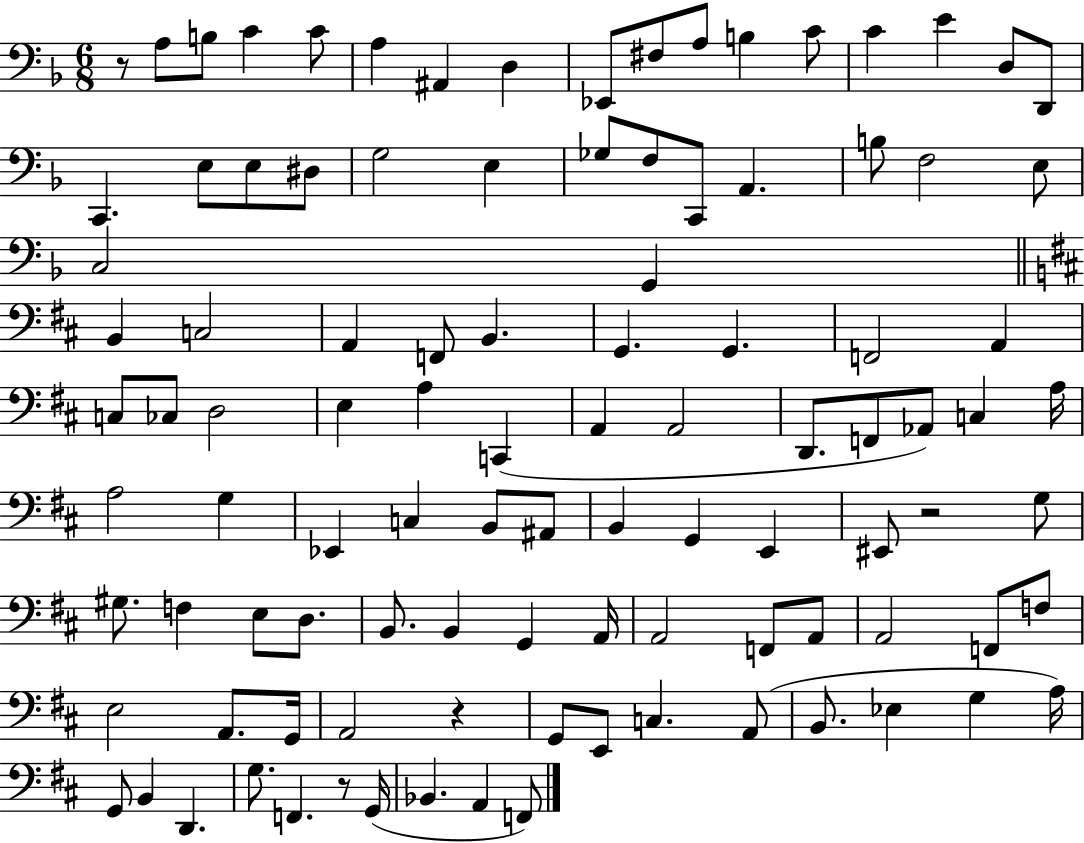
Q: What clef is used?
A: bass